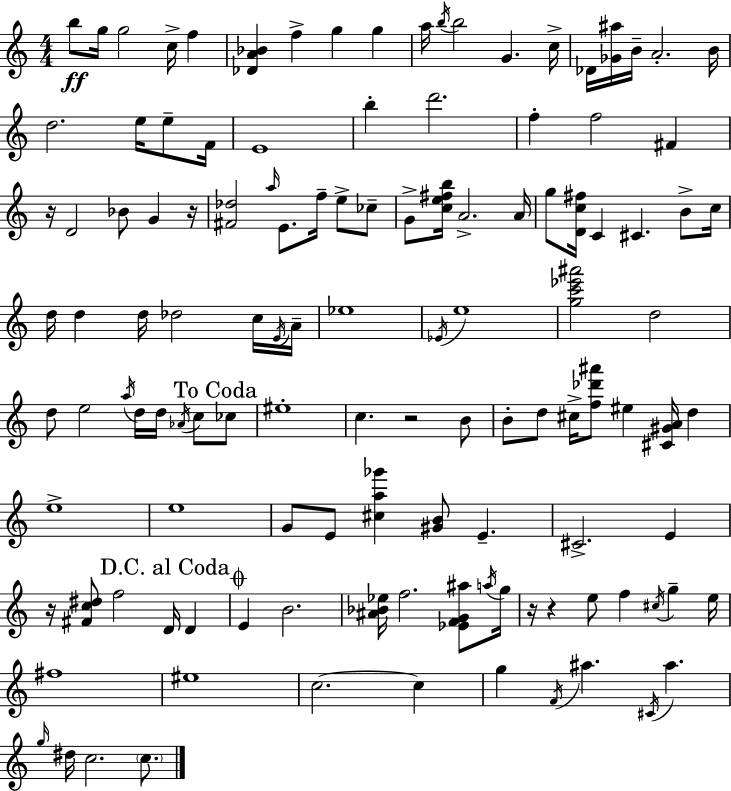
B5/e G5/s G5/h C5/s F5/q [Db4,A4,Bb4]/q F5/q G5/q G5/q A5/s {B5/s} B5/h G4/q. C5/s Db4/s [Gb4,A#5]/s B4/s A4/h. B4/s D5/h. E5/s E5/e F4/s E4/w B5/q D6/h. F5/q F5/h F#4/q R/s D4/h Bb4/e G4/q R/s [F#4,Db5]/h {A5/s} E4/e. F5/s E5/e Cb5/e G4/e [C5,E5,F#5,B5]/s A4/h. A4/s G5/e [D4,C5,F#5]/s C4/q C#4/q. B4/e C5/s D5/s D5/q D5/s Db5/h C5/s {E4/s} A4/s Eb5/w {Eb4/s} E5/w [G5,C6,Eb6,A#6]/h D5/h D5/e E5/h {A5/s} D5/s D5/s {Ab4/s} C5/e Cb5/e E#5/w C5/q. R/h B4/e B4/e D5/e C#5/s [F5,Db6,A#6]/e E#5/q [C#4,G#4,A4]/s D5/q E5/w E5/w G4/e E4/e [C#5,A5,Gb6]/q [G#4,B4]/e E4/q. C#4/h. E4/q R/s [F#4,C5,D#5]/e F5/h D4/s D4/q E4/q B4/h. [A#4,Bb4,Eb5]/s F5/h. [Eb4,F4,G4,A#5]/e {A5/s} G5/s R/s R/q E5/e F5/q {C#5/s} G5/q E5/s F#5/w E#5/w C5/h. C5/q G5/q {F4/s} A#5/q. {C#4/s} A#5/q. {G5/s} D#5/s C5/h. C5/e.